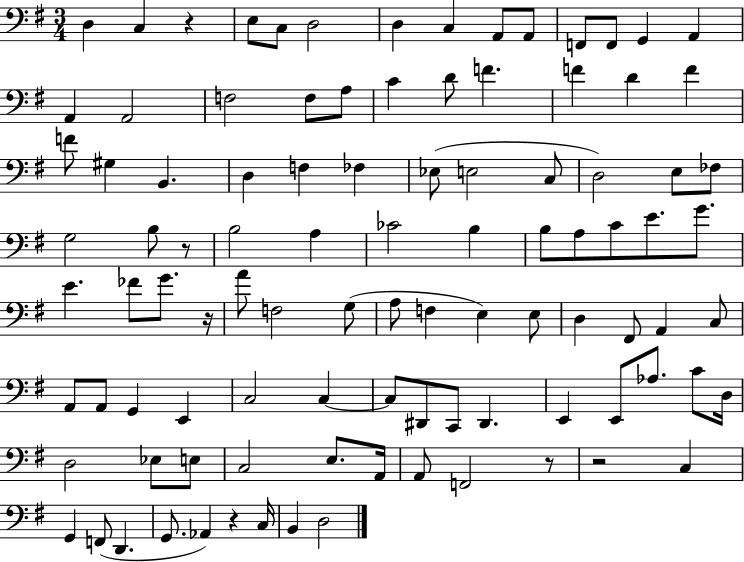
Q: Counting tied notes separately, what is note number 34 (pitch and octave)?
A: D3